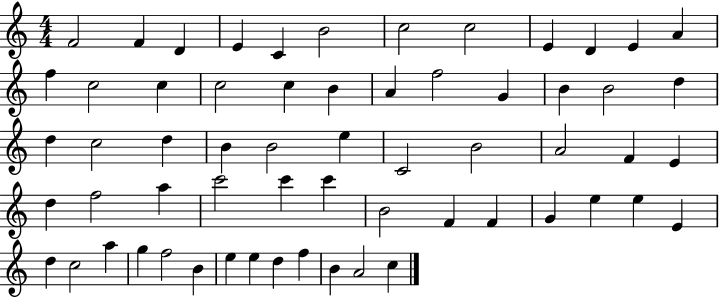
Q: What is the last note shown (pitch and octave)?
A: C5